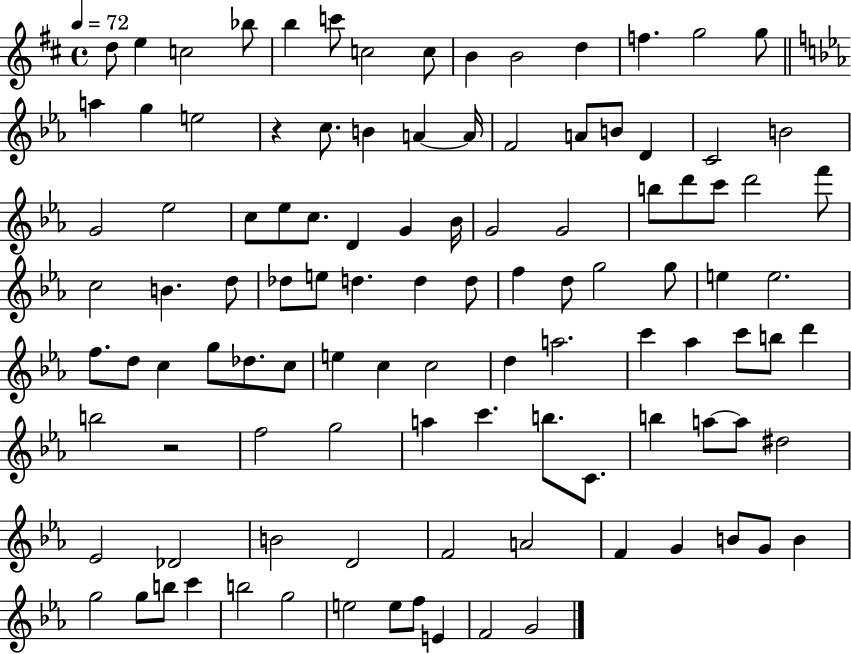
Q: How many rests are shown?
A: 2